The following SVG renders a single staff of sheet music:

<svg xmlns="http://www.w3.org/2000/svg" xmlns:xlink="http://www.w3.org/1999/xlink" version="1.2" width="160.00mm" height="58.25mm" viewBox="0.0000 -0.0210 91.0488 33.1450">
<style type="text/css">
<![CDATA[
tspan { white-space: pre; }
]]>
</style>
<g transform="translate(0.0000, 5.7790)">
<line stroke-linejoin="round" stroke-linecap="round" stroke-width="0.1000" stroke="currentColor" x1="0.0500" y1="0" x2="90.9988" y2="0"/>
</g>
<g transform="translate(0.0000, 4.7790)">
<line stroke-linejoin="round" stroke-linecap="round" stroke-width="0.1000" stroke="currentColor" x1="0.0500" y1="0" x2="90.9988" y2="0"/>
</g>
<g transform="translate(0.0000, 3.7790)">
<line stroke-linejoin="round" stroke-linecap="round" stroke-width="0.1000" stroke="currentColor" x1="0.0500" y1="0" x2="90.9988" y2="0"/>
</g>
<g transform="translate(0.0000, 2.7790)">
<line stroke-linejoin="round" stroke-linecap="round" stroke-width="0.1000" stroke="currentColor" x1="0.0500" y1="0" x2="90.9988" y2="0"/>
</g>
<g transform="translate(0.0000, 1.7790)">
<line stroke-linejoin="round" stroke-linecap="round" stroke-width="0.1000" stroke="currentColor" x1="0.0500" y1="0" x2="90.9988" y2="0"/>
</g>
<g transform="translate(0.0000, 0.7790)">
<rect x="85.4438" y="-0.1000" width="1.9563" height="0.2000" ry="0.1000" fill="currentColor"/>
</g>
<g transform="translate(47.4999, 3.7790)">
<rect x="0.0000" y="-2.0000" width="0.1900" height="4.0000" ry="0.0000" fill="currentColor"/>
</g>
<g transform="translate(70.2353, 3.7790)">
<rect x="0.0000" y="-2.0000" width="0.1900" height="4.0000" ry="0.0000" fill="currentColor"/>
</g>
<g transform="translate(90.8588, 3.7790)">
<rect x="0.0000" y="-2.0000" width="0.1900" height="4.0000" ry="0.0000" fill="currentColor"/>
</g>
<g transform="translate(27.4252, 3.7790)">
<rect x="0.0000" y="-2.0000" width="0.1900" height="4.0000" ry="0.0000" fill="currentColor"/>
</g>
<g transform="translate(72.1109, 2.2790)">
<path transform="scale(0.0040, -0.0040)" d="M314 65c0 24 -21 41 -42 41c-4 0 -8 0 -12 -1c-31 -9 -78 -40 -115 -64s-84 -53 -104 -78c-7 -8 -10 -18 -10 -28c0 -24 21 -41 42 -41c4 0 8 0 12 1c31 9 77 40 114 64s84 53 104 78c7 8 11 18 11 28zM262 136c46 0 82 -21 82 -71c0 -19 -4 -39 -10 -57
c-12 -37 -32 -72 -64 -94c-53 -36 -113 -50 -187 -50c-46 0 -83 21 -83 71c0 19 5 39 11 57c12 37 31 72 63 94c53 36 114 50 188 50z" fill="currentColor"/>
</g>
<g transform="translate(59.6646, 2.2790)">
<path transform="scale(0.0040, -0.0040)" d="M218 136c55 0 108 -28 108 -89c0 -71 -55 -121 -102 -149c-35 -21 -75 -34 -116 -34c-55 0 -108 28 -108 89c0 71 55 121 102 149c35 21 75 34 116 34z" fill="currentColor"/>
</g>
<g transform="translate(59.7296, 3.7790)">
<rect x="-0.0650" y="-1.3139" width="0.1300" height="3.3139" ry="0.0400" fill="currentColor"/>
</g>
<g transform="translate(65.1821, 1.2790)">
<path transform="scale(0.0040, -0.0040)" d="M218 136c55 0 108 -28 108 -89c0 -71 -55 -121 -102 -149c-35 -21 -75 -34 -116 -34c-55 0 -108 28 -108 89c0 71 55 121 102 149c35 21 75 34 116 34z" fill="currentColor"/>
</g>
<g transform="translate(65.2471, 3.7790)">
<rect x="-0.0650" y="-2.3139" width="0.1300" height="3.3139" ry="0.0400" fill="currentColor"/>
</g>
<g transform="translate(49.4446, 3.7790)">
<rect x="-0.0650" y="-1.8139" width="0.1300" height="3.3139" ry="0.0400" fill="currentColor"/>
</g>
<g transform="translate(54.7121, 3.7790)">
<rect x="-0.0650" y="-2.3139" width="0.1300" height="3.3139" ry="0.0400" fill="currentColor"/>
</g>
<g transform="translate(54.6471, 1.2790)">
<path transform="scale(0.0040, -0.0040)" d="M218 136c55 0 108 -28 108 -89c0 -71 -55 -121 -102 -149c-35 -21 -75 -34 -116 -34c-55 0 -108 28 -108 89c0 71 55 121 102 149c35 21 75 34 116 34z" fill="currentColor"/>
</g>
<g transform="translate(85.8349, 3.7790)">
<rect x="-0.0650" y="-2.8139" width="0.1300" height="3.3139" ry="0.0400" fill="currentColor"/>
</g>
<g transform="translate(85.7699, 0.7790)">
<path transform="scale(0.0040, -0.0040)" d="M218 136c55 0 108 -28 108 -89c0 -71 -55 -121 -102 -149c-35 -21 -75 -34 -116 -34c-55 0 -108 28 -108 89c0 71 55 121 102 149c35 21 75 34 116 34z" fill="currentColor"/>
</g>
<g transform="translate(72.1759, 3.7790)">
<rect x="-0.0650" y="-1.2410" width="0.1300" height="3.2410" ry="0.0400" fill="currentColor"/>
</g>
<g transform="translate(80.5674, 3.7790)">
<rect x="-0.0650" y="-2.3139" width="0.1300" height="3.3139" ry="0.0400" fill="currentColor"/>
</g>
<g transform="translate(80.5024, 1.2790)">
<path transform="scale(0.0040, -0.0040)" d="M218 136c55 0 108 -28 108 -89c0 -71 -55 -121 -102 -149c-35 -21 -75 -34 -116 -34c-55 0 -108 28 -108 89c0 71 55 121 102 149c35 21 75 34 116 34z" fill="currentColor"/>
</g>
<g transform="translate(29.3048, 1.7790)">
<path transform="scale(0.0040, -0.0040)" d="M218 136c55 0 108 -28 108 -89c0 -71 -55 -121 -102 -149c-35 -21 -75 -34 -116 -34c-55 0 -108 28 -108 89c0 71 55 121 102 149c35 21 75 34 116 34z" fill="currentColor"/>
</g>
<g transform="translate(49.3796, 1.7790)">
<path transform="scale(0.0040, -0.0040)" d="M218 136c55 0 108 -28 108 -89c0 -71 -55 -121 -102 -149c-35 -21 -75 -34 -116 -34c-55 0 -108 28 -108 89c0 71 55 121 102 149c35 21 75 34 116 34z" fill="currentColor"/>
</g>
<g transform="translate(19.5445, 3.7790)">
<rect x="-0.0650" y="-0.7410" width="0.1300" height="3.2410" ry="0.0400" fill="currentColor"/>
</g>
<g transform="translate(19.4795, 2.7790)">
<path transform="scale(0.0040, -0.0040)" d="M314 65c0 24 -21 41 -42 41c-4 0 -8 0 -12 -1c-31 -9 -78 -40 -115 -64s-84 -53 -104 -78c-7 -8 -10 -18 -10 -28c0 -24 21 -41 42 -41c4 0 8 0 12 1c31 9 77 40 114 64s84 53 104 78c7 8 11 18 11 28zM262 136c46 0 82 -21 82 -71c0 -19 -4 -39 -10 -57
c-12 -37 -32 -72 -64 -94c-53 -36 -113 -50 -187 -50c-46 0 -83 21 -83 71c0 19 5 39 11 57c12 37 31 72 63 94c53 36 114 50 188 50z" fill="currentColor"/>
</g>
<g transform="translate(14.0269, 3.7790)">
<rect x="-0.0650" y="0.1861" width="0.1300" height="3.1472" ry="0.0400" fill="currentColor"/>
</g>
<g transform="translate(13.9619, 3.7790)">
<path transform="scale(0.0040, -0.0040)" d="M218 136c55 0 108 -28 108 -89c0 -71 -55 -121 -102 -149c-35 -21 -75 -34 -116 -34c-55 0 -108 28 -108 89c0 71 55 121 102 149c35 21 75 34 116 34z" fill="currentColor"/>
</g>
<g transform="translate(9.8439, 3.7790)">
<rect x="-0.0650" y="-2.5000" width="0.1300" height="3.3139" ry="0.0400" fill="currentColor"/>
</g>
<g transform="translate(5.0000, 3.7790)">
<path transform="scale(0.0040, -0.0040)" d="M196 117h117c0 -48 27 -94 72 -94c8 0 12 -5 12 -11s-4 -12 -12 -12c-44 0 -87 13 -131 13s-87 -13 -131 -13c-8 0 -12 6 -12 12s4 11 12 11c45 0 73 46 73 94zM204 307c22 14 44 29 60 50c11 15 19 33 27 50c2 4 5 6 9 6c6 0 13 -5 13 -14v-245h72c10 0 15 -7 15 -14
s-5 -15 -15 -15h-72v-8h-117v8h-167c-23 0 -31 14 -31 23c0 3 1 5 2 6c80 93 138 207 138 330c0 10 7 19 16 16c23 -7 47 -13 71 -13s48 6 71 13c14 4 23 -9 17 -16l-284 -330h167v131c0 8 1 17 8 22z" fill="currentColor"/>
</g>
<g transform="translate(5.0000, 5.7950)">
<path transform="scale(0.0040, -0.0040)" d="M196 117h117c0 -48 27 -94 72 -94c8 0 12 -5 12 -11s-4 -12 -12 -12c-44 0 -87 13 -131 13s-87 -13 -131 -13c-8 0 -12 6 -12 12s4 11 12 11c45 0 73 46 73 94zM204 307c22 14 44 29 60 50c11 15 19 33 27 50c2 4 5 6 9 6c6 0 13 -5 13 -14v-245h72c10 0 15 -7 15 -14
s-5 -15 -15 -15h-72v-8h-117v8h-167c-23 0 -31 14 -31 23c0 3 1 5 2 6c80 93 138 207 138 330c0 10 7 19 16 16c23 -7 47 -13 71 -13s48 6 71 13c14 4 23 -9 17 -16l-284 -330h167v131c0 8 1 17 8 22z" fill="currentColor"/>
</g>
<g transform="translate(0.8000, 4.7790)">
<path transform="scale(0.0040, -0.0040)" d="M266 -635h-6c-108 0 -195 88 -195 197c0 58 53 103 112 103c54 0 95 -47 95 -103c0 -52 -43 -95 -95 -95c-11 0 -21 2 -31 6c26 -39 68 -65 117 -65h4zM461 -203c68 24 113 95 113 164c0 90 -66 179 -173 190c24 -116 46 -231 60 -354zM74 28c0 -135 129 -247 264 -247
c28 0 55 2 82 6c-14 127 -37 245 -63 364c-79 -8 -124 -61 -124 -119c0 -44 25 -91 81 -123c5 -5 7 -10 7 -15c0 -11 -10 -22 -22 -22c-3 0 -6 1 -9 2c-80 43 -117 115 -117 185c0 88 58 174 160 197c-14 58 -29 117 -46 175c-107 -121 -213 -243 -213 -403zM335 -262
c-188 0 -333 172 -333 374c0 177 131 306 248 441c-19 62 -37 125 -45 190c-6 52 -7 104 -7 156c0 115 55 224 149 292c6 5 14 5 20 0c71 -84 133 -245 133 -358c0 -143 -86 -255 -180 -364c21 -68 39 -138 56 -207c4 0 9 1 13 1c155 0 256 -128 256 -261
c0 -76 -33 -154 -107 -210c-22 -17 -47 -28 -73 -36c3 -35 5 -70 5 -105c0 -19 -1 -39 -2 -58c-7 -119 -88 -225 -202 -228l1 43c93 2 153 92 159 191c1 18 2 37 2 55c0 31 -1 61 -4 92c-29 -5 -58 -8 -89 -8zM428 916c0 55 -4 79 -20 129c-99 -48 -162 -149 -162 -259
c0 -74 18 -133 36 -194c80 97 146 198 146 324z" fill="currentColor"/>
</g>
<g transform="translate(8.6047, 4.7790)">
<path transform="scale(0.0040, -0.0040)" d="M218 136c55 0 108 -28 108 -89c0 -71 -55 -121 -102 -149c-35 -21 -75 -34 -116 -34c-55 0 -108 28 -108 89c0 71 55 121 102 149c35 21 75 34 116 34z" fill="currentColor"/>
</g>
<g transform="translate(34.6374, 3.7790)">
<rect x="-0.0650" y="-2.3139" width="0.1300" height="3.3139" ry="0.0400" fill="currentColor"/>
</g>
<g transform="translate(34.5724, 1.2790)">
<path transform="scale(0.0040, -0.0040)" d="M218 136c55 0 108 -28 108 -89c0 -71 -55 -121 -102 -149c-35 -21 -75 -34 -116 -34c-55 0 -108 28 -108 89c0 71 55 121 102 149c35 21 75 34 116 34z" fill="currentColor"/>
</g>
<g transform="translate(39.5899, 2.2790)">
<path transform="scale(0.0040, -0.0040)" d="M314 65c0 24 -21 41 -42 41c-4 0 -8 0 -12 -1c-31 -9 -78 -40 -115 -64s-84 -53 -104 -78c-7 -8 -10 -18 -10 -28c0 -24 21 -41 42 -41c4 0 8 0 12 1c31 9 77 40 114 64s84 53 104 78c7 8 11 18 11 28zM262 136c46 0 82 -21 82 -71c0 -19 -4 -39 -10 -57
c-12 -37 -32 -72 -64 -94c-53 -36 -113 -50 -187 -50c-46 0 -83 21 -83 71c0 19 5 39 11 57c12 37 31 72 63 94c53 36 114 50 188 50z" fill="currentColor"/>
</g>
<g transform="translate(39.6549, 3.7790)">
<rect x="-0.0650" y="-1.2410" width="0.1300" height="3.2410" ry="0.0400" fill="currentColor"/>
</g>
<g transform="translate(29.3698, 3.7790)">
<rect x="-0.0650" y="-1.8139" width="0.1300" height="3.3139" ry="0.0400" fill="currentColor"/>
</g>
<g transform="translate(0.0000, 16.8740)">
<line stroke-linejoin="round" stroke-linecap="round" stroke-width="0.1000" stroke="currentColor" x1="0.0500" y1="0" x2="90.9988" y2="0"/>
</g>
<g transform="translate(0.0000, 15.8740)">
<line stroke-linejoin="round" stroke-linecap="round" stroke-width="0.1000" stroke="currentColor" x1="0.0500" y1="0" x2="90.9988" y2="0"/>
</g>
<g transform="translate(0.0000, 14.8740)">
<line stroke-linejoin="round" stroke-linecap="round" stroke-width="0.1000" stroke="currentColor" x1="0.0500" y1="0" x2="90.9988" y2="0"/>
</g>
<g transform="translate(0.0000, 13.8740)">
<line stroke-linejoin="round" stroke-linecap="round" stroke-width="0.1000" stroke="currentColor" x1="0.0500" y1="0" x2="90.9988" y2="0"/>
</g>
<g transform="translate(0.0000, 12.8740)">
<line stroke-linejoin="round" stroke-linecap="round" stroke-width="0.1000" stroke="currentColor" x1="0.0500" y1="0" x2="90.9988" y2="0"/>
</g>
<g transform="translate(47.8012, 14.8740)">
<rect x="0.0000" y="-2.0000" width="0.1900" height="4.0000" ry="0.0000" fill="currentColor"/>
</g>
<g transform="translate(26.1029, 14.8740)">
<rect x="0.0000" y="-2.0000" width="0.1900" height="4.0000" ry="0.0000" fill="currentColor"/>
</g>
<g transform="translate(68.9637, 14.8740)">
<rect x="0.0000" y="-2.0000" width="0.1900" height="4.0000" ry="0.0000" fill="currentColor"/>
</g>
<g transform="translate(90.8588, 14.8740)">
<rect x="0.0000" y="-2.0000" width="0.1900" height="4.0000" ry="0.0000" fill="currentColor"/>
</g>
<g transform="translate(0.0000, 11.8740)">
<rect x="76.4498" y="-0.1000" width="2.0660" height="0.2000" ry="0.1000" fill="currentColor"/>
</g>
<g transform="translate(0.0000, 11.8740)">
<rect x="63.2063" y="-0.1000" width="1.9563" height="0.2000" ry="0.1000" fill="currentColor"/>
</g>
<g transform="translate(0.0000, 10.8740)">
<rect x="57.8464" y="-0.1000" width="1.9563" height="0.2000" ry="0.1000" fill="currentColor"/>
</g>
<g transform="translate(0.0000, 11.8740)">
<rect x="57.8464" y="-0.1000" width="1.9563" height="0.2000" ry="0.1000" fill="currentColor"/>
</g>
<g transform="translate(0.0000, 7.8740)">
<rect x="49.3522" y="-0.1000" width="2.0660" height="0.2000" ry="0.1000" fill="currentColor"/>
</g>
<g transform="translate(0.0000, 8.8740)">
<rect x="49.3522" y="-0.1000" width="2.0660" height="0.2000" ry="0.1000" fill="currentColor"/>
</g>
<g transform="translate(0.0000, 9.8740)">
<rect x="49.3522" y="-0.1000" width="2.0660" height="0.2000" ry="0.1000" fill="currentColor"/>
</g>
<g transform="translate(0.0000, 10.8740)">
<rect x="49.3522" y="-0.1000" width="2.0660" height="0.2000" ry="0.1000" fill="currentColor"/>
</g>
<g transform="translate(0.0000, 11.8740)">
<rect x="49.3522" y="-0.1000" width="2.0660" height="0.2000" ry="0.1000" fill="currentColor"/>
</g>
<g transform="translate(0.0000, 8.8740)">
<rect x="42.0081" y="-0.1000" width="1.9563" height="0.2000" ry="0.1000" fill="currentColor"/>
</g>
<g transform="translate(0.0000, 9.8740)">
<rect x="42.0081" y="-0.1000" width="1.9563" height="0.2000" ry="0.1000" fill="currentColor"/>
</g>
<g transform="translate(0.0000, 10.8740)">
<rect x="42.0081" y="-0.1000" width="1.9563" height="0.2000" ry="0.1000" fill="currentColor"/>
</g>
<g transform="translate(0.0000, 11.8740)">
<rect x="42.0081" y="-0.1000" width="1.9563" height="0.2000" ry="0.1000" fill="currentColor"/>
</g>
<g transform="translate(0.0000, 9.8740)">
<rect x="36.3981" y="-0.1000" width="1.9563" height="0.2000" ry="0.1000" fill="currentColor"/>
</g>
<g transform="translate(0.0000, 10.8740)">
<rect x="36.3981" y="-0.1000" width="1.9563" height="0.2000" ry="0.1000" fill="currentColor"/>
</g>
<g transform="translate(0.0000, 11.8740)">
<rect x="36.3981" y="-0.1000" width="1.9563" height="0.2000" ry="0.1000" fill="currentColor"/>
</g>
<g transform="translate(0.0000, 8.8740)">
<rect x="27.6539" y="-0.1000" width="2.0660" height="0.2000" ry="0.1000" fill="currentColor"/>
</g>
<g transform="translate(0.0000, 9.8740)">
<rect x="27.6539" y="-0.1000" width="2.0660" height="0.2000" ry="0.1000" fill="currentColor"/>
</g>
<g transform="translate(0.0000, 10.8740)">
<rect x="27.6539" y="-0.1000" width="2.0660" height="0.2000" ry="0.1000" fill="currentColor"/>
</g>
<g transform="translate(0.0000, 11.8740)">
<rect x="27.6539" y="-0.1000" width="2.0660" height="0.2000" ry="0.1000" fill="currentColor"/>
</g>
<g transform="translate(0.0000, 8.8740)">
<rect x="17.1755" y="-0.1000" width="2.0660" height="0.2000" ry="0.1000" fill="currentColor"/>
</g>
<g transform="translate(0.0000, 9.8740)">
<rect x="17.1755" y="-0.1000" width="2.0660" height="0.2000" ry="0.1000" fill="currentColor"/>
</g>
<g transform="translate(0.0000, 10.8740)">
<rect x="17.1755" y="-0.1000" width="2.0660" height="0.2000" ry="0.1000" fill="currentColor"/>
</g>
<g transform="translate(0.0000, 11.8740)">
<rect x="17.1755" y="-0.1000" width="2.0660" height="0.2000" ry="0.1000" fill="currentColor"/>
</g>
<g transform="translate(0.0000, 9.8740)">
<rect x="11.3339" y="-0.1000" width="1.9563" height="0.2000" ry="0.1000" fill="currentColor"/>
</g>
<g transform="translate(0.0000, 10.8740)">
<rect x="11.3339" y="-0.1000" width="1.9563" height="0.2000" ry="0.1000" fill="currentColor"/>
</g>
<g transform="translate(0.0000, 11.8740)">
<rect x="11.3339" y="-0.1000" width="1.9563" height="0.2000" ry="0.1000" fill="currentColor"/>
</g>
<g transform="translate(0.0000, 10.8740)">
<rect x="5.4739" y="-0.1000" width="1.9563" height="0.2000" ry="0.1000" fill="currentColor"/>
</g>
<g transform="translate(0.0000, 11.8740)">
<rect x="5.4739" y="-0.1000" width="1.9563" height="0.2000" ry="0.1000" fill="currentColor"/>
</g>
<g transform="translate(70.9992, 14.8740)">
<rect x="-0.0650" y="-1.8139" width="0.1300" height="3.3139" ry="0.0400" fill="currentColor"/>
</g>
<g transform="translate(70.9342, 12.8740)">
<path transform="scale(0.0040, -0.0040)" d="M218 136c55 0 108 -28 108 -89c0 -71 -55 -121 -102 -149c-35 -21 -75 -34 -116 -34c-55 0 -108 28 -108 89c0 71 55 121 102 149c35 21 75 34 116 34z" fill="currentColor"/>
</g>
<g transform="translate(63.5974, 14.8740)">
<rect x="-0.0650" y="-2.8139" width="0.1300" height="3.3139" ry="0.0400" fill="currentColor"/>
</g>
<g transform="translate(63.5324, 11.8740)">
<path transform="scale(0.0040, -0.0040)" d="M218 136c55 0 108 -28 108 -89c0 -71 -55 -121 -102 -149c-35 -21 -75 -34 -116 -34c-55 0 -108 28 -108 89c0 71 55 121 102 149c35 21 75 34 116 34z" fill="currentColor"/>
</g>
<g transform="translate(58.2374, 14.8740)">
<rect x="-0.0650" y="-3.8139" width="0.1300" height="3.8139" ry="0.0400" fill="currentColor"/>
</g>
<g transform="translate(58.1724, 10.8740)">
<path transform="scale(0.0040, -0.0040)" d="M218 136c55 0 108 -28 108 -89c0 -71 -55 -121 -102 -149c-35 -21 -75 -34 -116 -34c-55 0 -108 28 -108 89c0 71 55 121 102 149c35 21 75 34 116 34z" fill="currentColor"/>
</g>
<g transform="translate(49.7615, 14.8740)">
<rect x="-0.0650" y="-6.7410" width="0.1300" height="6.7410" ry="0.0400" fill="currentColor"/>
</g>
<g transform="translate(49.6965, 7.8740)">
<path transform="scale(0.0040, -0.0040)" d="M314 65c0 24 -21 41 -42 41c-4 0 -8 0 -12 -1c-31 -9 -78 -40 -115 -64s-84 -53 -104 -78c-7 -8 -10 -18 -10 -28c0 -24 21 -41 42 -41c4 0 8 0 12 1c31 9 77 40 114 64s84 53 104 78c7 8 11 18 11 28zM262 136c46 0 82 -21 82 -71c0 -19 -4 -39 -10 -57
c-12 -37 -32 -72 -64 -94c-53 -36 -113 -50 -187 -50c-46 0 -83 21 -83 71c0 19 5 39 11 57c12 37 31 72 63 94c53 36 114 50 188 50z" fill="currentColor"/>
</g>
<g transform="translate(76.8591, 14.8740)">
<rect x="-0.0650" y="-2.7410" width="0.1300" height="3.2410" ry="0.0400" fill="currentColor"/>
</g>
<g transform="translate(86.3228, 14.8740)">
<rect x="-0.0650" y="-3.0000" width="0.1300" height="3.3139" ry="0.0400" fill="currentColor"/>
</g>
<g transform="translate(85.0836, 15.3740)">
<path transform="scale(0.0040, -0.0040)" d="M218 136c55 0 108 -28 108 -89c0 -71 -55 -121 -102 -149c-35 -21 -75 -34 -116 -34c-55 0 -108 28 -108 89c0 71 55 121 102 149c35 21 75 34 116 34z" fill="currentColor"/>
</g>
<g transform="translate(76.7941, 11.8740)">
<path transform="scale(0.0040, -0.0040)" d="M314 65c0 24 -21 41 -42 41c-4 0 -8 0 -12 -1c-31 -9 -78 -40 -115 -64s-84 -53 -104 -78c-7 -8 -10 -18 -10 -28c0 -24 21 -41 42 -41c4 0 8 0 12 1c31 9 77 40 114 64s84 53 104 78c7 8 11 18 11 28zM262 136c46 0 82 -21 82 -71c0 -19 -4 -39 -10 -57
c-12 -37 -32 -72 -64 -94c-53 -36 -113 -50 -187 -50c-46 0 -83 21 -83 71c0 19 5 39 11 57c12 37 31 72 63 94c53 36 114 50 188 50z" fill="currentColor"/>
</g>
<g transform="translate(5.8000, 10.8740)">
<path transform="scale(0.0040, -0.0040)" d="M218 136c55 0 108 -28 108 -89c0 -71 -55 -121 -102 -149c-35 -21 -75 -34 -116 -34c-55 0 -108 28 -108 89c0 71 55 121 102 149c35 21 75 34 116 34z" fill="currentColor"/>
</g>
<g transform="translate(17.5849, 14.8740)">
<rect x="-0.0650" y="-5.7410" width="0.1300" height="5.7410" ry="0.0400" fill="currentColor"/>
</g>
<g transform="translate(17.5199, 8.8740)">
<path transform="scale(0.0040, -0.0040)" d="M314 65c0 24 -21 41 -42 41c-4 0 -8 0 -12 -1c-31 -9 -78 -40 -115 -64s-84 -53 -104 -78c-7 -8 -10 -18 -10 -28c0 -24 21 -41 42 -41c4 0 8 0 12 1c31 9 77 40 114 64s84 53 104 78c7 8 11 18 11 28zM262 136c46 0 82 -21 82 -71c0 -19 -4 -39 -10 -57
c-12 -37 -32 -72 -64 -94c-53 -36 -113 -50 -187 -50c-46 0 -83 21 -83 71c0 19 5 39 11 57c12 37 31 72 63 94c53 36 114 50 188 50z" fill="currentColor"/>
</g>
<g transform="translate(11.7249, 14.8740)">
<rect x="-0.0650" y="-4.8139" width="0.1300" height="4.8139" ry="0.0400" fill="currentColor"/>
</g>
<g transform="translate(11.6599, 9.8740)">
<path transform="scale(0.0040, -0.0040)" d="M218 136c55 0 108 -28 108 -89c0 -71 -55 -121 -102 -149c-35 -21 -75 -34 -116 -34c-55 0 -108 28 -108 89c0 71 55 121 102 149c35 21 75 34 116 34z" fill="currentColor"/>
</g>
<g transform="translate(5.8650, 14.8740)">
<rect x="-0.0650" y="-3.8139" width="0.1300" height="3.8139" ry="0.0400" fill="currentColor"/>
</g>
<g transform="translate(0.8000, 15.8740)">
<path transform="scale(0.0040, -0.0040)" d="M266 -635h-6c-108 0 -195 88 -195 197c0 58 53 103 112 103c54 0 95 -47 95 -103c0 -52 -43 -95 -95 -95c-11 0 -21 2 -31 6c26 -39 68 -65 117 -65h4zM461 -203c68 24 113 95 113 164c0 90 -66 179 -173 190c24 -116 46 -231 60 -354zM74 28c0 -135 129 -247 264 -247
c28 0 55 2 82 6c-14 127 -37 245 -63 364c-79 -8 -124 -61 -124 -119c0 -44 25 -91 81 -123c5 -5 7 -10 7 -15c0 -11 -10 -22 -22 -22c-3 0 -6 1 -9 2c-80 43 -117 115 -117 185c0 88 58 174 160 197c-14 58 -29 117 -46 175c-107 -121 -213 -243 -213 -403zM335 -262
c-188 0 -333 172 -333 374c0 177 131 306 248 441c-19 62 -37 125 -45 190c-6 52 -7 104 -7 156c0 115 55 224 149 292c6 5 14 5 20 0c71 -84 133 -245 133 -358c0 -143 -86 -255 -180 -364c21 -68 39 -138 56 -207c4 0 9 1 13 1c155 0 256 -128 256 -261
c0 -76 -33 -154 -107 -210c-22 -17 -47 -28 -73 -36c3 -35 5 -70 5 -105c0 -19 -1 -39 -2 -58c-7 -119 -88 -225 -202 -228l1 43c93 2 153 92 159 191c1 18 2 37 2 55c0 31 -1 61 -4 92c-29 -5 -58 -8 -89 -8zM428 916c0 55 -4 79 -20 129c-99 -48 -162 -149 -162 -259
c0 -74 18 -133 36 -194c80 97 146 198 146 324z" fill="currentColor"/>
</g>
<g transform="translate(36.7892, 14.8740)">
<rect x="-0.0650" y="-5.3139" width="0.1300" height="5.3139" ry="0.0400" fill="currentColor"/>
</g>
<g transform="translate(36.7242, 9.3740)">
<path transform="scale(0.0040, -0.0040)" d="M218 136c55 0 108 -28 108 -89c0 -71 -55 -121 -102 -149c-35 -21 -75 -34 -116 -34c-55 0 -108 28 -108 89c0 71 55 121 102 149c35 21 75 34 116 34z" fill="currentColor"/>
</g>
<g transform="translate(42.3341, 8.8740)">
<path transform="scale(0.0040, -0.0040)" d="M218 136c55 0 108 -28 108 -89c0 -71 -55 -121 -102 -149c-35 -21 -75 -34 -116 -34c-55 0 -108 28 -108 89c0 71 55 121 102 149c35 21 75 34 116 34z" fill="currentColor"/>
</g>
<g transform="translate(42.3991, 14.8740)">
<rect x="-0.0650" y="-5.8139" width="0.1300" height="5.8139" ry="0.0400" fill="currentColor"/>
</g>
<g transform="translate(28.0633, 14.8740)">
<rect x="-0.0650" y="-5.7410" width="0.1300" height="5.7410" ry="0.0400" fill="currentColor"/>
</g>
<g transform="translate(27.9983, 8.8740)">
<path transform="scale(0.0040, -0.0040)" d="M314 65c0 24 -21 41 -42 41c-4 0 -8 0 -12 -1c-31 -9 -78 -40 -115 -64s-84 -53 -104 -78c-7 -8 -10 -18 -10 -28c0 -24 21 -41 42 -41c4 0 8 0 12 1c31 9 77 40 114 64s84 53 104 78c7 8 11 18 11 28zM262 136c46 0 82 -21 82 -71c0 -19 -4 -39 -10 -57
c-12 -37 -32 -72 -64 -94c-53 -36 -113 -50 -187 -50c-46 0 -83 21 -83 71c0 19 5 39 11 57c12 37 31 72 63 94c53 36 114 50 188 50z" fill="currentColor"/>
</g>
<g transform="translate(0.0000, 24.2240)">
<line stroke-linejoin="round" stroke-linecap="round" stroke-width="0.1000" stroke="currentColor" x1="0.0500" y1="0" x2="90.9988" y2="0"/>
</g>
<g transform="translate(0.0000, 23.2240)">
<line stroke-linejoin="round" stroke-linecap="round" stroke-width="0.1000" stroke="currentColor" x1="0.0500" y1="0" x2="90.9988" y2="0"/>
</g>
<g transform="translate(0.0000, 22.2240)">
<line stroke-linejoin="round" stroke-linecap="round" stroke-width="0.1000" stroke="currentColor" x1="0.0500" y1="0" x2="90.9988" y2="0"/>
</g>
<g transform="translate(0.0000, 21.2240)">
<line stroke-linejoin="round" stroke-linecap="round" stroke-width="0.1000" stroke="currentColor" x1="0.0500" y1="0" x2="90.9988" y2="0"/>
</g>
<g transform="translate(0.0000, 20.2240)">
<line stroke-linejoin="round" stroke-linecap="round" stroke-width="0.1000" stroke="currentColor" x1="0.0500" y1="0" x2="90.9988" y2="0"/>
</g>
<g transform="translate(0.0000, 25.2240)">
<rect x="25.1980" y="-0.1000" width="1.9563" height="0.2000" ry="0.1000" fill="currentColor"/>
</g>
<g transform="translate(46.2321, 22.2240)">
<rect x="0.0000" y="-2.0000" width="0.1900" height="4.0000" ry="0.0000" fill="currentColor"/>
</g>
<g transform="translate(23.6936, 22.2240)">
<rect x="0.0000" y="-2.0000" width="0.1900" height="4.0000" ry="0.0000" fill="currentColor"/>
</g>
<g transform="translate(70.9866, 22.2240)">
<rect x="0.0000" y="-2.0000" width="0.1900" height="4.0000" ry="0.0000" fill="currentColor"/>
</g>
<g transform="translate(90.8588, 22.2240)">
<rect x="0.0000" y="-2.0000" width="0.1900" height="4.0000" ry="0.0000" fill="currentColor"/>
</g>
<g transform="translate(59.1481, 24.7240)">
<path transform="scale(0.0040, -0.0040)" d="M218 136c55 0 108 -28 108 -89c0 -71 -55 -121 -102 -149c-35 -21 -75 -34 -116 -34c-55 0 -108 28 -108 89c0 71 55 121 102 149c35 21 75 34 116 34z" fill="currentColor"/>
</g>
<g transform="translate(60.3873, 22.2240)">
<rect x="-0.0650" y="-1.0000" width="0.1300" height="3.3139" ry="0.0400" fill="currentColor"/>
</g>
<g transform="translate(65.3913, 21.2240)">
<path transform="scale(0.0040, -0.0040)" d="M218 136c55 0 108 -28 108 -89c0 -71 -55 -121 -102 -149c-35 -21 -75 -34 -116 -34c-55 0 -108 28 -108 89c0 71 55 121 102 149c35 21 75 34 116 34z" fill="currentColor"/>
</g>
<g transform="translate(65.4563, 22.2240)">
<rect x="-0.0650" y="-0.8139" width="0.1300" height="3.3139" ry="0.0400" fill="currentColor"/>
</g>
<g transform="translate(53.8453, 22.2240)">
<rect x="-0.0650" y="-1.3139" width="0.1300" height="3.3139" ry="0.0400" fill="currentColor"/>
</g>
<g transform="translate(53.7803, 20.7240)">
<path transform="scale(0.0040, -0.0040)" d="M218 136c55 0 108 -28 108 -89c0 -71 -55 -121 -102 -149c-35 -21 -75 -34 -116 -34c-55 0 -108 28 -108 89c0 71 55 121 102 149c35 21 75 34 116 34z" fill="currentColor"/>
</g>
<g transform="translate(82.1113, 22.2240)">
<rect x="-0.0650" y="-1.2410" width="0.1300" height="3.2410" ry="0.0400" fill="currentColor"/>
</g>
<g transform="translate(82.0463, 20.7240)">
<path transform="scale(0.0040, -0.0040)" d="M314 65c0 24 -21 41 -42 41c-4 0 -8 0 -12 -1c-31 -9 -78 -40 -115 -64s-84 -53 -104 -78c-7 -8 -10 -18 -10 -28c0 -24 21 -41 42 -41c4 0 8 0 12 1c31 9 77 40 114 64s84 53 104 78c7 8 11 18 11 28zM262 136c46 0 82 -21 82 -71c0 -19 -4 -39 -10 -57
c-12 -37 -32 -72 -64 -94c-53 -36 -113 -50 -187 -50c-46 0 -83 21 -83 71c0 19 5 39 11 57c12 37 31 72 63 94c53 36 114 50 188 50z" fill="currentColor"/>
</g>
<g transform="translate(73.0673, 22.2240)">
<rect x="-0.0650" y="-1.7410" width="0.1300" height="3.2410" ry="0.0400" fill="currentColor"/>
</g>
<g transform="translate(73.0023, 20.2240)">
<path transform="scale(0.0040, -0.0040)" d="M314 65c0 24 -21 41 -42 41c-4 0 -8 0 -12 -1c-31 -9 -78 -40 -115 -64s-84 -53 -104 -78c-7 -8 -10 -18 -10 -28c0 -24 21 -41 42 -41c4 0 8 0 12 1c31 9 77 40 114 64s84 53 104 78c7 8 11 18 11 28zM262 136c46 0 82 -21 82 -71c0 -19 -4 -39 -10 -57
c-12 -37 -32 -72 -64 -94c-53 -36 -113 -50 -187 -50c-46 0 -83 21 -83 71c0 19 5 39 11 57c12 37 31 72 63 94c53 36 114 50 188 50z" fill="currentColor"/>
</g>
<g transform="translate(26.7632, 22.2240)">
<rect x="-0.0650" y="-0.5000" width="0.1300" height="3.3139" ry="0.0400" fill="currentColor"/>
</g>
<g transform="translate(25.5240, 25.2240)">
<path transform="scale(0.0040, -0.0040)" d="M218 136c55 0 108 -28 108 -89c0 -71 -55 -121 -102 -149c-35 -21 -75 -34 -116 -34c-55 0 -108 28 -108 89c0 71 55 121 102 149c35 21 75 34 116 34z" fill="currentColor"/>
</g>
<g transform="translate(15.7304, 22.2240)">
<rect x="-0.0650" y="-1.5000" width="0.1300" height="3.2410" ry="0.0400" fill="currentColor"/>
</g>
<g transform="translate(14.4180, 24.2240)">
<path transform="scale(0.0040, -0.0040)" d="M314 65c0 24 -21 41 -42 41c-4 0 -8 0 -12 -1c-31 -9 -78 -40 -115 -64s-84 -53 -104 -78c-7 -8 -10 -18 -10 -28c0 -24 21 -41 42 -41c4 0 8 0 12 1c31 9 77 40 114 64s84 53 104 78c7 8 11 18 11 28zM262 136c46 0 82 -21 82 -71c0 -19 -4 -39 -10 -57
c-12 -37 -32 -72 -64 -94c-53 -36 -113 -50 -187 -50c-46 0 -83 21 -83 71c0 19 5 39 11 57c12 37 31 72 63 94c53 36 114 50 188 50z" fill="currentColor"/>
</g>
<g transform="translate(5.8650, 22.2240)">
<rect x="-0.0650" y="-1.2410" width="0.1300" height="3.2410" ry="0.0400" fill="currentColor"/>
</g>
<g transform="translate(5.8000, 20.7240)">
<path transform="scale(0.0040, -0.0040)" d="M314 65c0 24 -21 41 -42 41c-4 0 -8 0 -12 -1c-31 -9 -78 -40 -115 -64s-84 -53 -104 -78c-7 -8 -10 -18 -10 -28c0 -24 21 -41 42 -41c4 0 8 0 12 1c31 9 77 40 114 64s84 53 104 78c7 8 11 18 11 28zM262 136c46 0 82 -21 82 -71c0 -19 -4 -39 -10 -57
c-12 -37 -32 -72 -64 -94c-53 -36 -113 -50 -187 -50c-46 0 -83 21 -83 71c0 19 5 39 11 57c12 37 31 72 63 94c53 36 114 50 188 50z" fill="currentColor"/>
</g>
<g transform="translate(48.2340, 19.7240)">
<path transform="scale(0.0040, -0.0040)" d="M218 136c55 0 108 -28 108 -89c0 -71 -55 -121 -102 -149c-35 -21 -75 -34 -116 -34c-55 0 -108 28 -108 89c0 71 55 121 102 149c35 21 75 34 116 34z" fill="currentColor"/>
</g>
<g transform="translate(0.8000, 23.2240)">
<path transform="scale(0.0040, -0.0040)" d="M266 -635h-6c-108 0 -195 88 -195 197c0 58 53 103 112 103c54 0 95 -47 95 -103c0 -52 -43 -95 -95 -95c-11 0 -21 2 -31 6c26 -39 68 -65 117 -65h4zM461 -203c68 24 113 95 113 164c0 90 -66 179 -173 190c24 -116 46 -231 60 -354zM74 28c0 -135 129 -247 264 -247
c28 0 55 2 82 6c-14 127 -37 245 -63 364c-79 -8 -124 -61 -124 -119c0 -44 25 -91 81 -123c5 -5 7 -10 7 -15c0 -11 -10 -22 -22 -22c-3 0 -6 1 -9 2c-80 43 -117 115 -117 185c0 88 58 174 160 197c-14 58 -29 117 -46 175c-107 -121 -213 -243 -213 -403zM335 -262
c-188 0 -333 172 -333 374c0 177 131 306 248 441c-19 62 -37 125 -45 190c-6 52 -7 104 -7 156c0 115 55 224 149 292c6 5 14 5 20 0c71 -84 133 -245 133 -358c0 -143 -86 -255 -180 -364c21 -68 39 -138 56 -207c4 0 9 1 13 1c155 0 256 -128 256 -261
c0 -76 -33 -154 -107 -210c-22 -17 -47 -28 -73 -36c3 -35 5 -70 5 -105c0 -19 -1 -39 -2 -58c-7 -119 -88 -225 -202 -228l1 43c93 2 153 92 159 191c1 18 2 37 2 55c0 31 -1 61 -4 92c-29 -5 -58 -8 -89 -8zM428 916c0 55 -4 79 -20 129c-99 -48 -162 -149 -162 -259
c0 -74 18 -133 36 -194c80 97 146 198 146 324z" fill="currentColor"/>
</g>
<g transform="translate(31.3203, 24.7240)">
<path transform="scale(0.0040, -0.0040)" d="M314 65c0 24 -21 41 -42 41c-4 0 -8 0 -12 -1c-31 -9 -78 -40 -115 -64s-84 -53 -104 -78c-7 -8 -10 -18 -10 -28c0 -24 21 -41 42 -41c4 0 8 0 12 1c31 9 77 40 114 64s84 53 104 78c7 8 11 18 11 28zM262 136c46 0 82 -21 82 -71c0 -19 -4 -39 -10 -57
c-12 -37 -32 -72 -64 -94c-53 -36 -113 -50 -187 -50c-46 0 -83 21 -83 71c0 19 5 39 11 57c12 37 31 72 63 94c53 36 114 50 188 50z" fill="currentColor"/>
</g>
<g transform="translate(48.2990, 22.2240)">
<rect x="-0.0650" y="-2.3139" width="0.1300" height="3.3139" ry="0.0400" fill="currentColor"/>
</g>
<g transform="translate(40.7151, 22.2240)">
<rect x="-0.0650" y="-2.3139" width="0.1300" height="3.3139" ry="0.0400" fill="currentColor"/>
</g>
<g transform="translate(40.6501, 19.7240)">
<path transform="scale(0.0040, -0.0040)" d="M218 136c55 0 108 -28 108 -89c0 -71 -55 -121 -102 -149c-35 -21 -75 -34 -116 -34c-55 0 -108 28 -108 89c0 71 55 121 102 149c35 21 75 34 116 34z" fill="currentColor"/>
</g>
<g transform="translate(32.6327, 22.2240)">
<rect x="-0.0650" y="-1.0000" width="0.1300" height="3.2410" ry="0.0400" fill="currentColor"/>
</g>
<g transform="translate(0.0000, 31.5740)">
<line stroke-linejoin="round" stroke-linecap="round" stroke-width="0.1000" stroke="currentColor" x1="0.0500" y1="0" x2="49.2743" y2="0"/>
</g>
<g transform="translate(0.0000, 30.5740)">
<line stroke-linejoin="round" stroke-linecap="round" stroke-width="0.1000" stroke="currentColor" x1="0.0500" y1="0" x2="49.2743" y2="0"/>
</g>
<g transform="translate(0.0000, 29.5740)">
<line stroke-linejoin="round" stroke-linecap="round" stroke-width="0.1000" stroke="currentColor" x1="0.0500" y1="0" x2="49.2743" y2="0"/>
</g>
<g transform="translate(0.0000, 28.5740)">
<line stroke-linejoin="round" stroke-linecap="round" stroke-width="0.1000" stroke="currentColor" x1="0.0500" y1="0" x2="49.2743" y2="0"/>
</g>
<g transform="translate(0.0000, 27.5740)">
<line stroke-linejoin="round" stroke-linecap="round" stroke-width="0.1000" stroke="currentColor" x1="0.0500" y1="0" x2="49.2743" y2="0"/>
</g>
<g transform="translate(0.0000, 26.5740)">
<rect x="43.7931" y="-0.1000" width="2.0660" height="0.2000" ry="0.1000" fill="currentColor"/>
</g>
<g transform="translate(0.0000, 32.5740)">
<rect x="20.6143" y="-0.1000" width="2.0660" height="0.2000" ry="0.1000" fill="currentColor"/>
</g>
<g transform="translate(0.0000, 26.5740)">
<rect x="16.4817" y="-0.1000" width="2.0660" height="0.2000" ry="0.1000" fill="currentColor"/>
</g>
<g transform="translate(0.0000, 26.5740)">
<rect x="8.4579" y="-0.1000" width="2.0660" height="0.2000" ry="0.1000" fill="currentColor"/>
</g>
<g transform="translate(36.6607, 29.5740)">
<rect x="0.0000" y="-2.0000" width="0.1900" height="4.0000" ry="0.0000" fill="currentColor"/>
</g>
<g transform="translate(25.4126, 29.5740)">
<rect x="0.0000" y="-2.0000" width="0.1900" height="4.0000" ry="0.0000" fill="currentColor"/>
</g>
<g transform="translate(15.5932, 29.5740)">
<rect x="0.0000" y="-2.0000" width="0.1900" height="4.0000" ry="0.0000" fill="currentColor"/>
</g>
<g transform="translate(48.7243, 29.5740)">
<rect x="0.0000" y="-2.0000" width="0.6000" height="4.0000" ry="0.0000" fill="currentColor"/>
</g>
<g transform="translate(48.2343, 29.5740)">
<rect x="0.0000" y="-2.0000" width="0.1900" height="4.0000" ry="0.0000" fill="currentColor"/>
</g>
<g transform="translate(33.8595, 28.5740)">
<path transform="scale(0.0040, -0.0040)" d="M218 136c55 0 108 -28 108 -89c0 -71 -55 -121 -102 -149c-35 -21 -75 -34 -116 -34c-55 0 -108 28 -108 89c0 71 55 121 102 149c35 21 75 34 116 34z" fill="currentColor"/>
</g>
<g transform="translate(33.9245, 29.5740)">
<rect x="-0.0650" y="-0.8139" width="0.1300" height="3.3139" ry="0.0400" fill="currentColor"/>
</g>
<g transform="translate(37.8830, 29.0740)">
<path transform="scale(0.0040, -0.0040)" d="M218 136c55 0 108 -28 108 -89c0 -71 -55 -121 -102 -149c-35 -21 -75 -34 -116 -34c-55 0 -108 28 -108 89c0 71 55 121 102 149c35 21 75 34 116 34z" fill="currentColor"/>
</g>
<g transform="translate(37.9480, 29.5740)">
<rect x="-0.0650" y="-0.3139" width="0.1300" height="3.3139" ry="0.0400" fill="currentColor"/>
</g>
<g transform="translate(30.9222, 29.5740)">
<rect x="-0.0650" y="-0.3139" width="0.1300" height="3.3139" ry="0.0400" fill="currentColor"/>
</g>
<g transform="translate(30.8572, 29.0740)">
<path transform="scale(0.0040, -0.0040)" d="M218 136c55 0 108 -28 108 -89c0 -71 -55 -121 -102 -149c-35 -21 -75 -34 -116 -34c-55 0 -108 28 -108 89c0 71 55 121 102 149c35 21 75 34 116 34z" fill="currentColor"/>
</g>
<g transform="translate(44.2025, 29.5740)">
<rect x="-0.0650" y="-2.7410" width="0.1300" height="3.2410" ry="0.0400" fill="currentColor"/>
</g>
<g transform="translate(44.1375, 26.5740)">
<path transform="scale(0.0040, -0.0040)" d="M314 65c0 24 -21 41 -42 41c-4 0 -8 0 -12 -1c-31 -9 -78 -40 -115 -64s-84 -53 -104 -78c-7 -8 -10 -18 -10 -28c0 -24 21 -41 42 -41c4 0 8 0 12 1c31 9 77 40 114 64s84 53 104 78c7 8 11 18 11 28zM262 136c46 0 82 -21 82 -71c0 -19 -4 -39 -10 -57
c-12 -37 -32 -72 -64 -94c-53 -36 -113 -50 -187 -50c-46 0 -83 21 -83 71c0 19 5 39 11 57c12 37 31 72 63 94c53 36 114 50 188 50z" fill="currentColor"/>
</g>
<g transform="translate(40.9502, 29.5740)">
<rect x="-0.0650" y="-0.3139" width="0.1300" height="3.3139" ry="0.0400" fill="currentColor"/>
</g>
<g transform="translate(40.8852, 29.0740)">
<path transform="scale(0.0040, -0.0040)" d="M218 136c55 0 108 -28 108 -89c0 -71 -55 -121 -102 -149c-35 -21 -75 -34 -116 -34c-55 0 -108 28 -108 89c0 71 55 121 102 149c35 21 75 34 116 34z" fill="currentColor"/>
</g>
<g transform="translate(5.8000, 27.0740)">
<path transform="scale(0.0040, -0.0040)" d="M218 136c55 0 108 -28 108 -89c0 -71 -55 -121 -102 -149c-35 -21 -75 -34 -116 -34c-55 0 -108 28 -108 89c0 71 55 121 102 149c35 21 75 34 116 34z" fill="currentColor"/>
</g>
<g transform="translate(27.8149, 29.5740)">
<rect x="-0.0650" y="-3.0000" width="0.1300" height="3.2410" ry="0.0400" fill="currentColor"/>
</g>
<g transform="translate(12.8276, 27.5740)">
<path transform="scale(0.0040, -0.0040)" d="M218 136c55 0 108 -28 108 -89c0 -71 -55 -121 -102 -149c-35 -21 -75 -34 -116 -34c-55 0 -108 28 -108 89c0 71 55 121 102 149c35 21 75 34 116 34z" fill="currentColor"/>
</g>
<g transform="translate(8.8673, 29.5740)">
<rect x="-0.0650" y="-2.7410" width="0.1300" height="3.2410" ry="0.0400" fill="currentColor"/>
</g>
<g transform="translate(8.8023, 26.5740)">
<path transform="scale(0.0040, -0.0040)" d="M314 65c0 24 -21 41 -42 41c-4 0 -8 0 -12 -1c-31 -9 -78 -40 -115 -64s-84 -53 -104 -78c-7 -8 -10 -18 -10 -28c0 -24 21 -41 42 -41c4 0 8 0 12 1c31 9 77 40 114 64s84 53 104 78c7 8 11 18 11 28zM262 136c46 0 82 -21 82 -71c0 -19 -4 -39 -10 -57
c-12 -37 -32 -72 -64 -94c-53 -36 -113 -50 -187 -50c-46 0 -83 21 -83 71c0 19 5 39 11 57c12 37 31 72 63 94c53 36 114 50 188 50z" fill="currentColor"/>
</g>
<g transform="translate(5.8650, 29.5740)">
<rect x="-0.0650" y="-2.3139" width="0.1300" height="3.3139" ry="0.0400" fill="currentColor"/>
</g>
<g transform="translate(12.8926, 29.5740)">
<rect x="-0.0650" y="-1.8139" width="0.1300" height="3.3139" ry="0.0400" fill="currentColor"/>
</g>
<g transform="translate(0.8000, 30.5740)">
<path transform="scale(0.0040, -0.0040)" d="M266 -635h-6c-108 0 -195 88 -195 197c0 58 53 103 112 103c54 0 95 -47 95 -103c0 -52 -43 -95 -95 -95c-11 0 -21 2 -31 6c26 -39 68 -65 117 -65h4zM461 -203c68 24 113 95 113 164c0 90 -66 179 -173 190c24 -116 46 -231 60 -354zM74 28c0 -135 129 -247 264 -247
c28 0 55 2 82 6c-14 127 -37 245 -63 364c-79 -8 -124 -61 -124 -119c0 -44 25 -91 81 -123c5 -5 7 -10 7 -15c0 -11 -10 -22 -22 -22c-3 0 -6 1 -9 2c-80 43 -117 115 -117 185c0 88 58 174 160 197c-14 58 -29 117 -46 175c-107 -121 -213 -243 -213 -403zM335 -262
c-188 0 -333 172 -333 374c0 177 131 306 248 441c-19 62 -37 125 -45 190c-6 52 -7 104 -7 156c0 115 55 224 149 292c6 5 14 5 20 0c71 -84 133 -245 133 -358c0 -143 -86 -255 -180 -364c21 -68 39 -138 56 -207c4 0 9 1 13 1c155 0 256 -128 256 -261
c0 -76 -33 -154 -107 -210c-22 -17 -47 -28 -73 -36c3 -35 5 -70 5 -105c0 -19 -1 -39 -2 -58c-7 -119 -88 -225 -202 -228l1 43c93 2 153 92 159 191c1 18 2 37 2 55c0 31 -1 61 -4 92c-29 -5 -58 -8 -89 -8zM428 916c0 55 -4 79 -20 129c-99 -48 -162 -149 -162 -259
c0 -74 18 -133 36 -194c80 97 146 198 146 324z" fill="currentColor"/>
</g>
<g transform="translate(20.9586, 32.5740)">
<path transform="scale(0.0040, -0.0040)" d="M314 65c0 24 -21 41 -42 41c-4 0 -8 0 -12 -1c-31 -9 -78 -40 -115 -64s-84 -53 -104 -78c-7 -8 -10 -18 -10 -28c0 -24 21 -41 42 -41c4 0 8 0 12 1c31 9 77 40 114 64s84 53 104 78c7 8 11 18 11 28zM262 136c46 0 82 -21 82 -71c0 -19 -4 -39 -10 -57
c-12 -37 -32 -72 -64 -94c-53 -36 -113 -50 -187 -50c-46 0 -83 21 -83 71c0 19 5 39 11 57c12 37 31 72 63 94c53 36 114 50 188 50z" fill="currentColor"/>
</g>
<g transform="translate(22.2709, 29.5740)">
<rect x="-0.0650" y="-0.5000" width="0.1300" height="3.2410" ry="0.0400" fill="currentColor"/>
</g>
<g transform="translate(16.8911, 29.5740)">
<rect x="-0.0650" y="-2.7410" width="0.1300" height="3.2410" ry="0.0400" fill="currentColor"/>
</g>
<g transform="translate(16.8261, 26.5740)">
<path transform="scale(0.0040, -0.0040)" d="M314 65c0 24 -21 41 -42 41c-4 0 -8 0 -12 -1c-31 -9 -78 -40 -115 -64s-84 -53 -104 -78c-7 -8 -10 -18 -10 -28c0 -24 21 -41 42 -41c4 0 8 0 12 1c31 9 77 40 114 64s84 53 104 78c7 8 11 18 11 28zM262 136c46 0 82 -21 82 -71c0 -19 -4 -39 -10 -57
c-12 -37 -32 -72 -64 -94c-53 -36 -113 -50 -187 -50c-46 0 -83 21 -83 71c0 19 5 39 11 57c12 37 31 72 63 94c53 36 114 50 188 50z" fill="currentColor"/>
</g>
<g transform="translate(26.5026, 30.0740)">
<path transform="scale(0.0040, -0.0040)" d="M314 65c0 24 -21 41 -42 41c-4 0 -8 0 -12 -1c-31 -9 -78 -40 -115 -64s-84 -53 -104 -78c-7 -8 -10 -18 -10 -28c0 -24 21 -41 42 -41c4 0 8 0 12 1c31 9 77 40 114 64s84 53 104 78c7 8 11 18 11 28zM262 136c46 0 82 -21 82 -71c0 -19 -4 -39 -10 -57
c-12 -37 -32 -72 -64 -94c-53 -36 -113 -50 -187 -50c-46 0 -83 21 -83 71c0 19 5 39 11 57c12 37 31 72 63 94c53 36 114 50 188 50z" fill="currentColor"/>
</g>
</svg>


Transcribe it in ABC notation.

X:1
T:
M:4/4
L:1/8
K:C
G2 B2 d4 | f2 g2 e4 | f2 g2 e2 g2 | e4 g2 a2 |
c'2 e'2 g'4 | g'4 f'2 g'2 | b'4 c'2 a2 | f2 a4 A2 |
e4 E4 | C2 D4 g2 | g2 e2 D2 d2 | f4 e4 |
g2 a4 f2 | a4 C4 | A4 c2 d2 | c2 c2 a4 |]